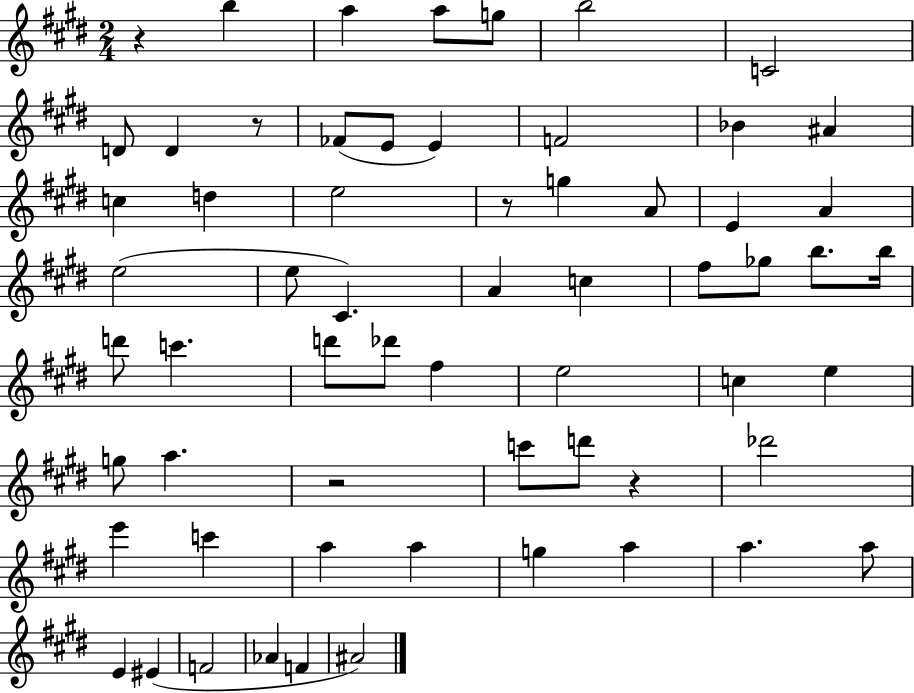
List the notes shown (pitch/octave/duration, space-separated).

R/q B5/q A5/q A5/e G5/e B5/h C4/h D4/e D4/q R/e Fb4/e E4/e E4/q F4/h Bb4/q A#4/q C5/q D5/q E5/h R/e G5/q A4/e E4/q A4/q E5/h E5/e C#4/q. A4/q C5/q F#5/e Gb5/e B5/e. B5/s D6/e C6/q. D6/e Db6/e F#5/q E5/h C5/q E5/q G5/e A5/q. R/h C6/e D6/e R/q Db6/h E6/q C6/q A5/q A5/q G5/q A5/q A5/q. A5/e E4/q E#4/q F4/h Ab4/q F4/q A#4/h